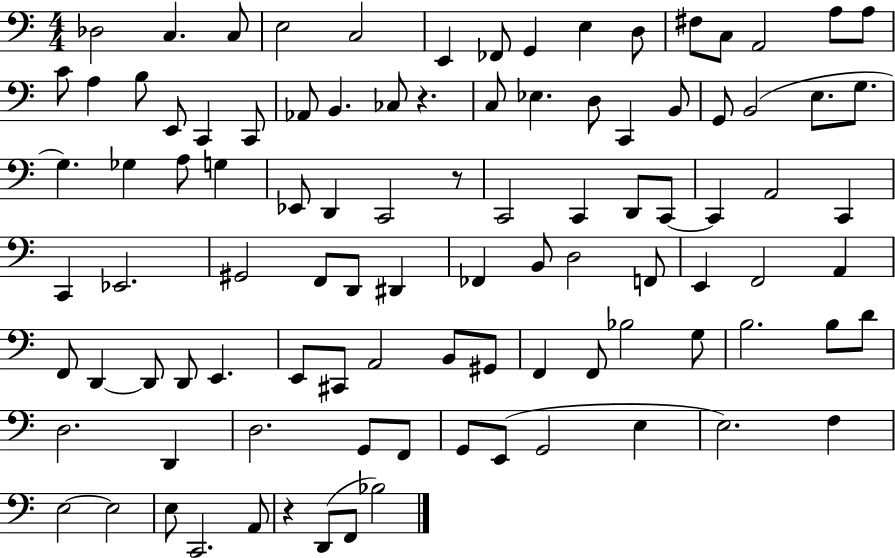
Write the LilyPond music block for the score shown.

{
  \clef bass
  \numericTimeSignature
  \time 4/4
  \key c \major
  des2 c4. c8 | e2 c2 | e,4 fes,8 g,4 e4 d8 | fis8 c8 a,2 a8 a8 | \break c'8 a4 b8 e,8 c,4 c,8 | aes,8 b,4. ces8 r4. | c8 ees4. d8 c,4 b,8 | g,8 b,2( e8. g8. | \break g4.) ges4 a8 g4 | ees,8 d,4 c,2 r8 | c,2 c,4 d,8 c,8~ | c,4 a,2 c,4 | \break c,4 ees,2. | gis,2 f,8 d,8 dis,4 | fes,4 b,8 d2 f,8 | e,4 f,2 a,4 | \break f,8 d,4~ d,8 d,8 e,4. | e,8 cis,8 a,2 b,8 gis,8 | f,4 f,8 bes2 g8 | b2. b8 d'8 | \break d2. d,4 | d2. g,8 f,8 | g,8 e,8( g,2 e4 | e2.) f4 | \break e2~ e2 | e8 c,2. a,8 | r4 d,8( f,8 bes2) | \bar "|."
}